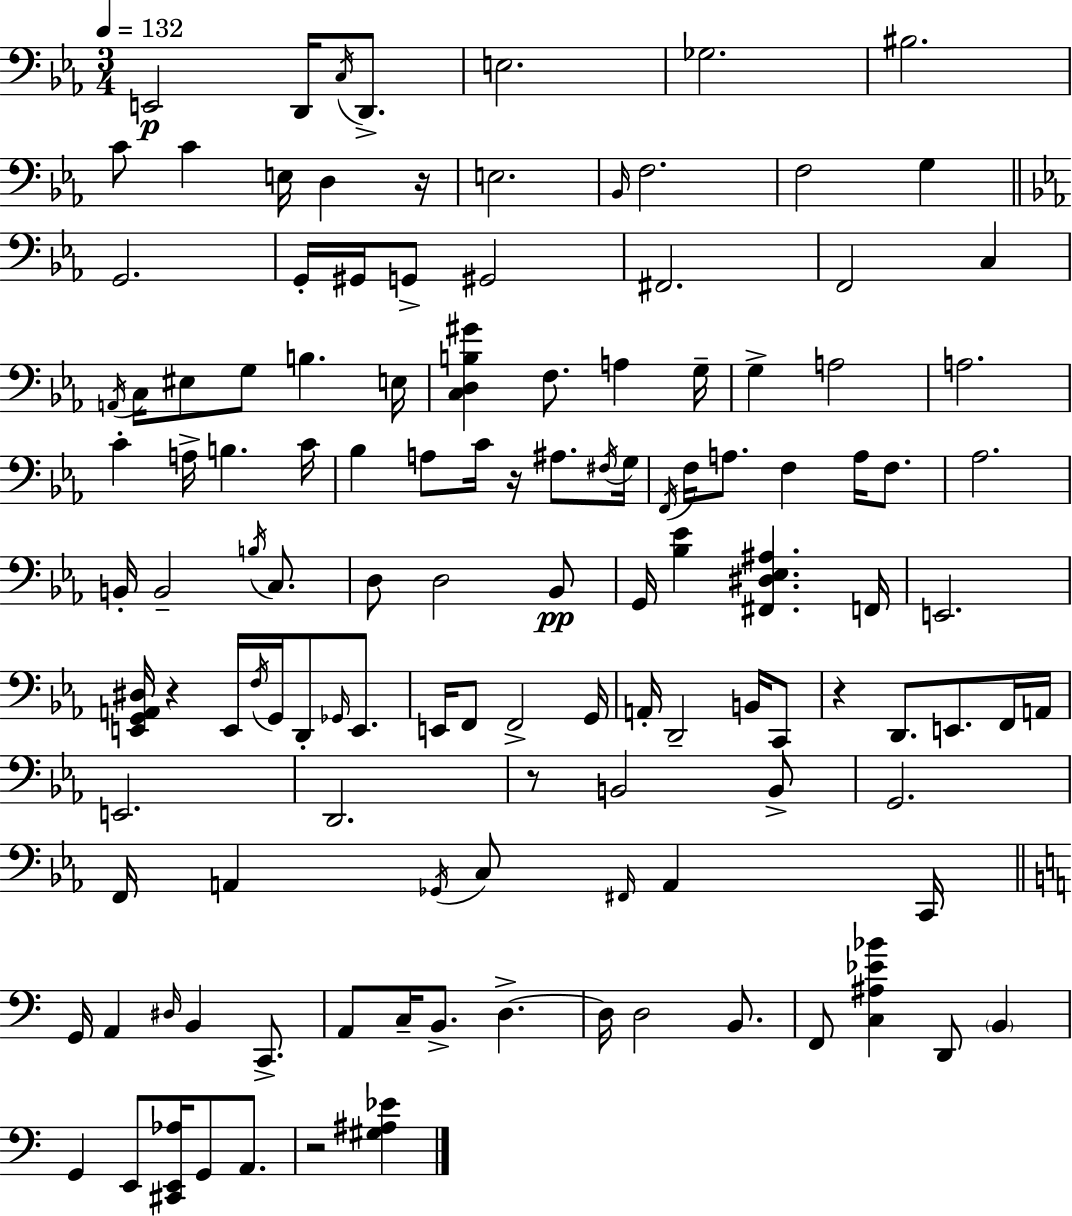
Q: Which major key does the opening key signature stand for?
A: Eb major